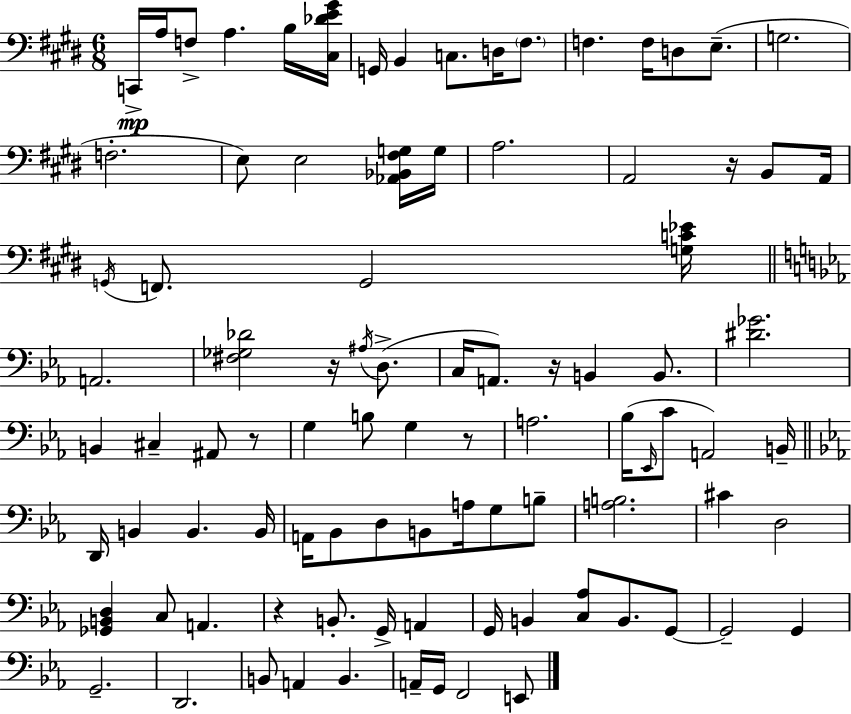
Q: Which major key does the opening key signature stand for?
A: E major